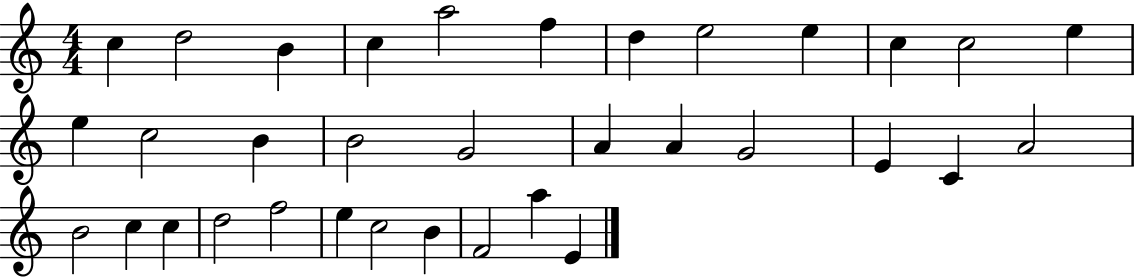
X:1
T:
M:4/4
L:1/8
K:C
c2 d4 B2 | c2 a4 f2 | d2 e4 e2 | c2 c4 e2 |
e2 c4 B2 | B4 G4 | A2 A2 G4 | E2 C2 A4 |
B4 c2 c2 | d4 f4 | e2 c4 B2 | F4 a2 E2 |]